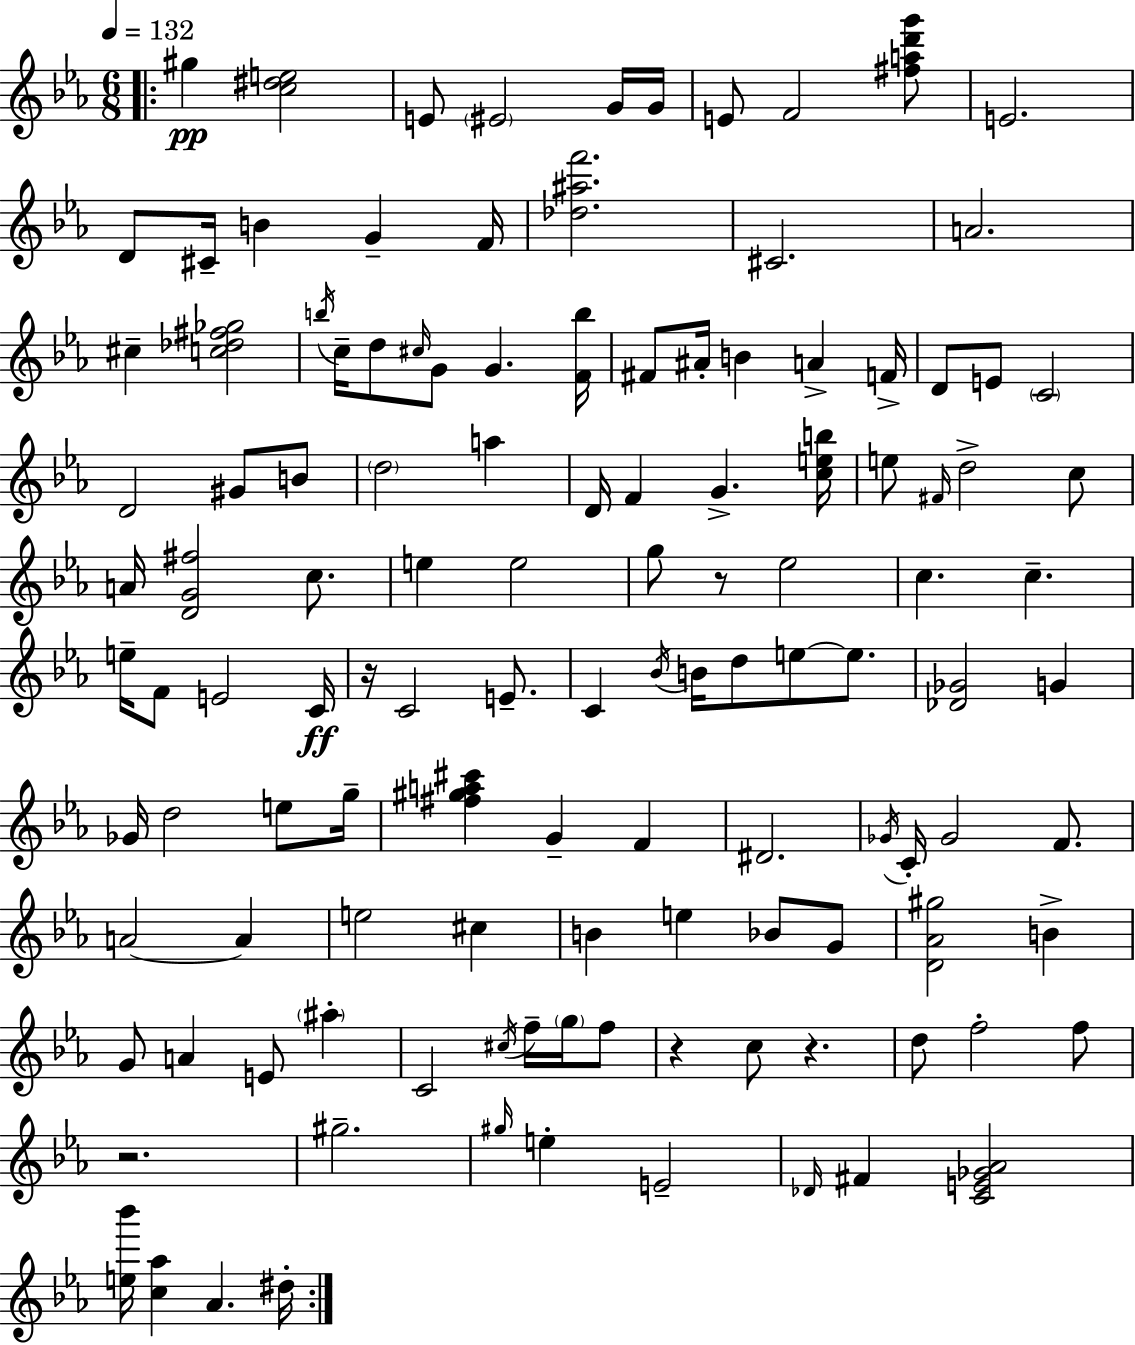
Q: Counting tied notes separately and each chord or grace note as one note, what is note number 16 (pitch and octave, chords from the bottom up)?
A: [Db5,A#5,F6]